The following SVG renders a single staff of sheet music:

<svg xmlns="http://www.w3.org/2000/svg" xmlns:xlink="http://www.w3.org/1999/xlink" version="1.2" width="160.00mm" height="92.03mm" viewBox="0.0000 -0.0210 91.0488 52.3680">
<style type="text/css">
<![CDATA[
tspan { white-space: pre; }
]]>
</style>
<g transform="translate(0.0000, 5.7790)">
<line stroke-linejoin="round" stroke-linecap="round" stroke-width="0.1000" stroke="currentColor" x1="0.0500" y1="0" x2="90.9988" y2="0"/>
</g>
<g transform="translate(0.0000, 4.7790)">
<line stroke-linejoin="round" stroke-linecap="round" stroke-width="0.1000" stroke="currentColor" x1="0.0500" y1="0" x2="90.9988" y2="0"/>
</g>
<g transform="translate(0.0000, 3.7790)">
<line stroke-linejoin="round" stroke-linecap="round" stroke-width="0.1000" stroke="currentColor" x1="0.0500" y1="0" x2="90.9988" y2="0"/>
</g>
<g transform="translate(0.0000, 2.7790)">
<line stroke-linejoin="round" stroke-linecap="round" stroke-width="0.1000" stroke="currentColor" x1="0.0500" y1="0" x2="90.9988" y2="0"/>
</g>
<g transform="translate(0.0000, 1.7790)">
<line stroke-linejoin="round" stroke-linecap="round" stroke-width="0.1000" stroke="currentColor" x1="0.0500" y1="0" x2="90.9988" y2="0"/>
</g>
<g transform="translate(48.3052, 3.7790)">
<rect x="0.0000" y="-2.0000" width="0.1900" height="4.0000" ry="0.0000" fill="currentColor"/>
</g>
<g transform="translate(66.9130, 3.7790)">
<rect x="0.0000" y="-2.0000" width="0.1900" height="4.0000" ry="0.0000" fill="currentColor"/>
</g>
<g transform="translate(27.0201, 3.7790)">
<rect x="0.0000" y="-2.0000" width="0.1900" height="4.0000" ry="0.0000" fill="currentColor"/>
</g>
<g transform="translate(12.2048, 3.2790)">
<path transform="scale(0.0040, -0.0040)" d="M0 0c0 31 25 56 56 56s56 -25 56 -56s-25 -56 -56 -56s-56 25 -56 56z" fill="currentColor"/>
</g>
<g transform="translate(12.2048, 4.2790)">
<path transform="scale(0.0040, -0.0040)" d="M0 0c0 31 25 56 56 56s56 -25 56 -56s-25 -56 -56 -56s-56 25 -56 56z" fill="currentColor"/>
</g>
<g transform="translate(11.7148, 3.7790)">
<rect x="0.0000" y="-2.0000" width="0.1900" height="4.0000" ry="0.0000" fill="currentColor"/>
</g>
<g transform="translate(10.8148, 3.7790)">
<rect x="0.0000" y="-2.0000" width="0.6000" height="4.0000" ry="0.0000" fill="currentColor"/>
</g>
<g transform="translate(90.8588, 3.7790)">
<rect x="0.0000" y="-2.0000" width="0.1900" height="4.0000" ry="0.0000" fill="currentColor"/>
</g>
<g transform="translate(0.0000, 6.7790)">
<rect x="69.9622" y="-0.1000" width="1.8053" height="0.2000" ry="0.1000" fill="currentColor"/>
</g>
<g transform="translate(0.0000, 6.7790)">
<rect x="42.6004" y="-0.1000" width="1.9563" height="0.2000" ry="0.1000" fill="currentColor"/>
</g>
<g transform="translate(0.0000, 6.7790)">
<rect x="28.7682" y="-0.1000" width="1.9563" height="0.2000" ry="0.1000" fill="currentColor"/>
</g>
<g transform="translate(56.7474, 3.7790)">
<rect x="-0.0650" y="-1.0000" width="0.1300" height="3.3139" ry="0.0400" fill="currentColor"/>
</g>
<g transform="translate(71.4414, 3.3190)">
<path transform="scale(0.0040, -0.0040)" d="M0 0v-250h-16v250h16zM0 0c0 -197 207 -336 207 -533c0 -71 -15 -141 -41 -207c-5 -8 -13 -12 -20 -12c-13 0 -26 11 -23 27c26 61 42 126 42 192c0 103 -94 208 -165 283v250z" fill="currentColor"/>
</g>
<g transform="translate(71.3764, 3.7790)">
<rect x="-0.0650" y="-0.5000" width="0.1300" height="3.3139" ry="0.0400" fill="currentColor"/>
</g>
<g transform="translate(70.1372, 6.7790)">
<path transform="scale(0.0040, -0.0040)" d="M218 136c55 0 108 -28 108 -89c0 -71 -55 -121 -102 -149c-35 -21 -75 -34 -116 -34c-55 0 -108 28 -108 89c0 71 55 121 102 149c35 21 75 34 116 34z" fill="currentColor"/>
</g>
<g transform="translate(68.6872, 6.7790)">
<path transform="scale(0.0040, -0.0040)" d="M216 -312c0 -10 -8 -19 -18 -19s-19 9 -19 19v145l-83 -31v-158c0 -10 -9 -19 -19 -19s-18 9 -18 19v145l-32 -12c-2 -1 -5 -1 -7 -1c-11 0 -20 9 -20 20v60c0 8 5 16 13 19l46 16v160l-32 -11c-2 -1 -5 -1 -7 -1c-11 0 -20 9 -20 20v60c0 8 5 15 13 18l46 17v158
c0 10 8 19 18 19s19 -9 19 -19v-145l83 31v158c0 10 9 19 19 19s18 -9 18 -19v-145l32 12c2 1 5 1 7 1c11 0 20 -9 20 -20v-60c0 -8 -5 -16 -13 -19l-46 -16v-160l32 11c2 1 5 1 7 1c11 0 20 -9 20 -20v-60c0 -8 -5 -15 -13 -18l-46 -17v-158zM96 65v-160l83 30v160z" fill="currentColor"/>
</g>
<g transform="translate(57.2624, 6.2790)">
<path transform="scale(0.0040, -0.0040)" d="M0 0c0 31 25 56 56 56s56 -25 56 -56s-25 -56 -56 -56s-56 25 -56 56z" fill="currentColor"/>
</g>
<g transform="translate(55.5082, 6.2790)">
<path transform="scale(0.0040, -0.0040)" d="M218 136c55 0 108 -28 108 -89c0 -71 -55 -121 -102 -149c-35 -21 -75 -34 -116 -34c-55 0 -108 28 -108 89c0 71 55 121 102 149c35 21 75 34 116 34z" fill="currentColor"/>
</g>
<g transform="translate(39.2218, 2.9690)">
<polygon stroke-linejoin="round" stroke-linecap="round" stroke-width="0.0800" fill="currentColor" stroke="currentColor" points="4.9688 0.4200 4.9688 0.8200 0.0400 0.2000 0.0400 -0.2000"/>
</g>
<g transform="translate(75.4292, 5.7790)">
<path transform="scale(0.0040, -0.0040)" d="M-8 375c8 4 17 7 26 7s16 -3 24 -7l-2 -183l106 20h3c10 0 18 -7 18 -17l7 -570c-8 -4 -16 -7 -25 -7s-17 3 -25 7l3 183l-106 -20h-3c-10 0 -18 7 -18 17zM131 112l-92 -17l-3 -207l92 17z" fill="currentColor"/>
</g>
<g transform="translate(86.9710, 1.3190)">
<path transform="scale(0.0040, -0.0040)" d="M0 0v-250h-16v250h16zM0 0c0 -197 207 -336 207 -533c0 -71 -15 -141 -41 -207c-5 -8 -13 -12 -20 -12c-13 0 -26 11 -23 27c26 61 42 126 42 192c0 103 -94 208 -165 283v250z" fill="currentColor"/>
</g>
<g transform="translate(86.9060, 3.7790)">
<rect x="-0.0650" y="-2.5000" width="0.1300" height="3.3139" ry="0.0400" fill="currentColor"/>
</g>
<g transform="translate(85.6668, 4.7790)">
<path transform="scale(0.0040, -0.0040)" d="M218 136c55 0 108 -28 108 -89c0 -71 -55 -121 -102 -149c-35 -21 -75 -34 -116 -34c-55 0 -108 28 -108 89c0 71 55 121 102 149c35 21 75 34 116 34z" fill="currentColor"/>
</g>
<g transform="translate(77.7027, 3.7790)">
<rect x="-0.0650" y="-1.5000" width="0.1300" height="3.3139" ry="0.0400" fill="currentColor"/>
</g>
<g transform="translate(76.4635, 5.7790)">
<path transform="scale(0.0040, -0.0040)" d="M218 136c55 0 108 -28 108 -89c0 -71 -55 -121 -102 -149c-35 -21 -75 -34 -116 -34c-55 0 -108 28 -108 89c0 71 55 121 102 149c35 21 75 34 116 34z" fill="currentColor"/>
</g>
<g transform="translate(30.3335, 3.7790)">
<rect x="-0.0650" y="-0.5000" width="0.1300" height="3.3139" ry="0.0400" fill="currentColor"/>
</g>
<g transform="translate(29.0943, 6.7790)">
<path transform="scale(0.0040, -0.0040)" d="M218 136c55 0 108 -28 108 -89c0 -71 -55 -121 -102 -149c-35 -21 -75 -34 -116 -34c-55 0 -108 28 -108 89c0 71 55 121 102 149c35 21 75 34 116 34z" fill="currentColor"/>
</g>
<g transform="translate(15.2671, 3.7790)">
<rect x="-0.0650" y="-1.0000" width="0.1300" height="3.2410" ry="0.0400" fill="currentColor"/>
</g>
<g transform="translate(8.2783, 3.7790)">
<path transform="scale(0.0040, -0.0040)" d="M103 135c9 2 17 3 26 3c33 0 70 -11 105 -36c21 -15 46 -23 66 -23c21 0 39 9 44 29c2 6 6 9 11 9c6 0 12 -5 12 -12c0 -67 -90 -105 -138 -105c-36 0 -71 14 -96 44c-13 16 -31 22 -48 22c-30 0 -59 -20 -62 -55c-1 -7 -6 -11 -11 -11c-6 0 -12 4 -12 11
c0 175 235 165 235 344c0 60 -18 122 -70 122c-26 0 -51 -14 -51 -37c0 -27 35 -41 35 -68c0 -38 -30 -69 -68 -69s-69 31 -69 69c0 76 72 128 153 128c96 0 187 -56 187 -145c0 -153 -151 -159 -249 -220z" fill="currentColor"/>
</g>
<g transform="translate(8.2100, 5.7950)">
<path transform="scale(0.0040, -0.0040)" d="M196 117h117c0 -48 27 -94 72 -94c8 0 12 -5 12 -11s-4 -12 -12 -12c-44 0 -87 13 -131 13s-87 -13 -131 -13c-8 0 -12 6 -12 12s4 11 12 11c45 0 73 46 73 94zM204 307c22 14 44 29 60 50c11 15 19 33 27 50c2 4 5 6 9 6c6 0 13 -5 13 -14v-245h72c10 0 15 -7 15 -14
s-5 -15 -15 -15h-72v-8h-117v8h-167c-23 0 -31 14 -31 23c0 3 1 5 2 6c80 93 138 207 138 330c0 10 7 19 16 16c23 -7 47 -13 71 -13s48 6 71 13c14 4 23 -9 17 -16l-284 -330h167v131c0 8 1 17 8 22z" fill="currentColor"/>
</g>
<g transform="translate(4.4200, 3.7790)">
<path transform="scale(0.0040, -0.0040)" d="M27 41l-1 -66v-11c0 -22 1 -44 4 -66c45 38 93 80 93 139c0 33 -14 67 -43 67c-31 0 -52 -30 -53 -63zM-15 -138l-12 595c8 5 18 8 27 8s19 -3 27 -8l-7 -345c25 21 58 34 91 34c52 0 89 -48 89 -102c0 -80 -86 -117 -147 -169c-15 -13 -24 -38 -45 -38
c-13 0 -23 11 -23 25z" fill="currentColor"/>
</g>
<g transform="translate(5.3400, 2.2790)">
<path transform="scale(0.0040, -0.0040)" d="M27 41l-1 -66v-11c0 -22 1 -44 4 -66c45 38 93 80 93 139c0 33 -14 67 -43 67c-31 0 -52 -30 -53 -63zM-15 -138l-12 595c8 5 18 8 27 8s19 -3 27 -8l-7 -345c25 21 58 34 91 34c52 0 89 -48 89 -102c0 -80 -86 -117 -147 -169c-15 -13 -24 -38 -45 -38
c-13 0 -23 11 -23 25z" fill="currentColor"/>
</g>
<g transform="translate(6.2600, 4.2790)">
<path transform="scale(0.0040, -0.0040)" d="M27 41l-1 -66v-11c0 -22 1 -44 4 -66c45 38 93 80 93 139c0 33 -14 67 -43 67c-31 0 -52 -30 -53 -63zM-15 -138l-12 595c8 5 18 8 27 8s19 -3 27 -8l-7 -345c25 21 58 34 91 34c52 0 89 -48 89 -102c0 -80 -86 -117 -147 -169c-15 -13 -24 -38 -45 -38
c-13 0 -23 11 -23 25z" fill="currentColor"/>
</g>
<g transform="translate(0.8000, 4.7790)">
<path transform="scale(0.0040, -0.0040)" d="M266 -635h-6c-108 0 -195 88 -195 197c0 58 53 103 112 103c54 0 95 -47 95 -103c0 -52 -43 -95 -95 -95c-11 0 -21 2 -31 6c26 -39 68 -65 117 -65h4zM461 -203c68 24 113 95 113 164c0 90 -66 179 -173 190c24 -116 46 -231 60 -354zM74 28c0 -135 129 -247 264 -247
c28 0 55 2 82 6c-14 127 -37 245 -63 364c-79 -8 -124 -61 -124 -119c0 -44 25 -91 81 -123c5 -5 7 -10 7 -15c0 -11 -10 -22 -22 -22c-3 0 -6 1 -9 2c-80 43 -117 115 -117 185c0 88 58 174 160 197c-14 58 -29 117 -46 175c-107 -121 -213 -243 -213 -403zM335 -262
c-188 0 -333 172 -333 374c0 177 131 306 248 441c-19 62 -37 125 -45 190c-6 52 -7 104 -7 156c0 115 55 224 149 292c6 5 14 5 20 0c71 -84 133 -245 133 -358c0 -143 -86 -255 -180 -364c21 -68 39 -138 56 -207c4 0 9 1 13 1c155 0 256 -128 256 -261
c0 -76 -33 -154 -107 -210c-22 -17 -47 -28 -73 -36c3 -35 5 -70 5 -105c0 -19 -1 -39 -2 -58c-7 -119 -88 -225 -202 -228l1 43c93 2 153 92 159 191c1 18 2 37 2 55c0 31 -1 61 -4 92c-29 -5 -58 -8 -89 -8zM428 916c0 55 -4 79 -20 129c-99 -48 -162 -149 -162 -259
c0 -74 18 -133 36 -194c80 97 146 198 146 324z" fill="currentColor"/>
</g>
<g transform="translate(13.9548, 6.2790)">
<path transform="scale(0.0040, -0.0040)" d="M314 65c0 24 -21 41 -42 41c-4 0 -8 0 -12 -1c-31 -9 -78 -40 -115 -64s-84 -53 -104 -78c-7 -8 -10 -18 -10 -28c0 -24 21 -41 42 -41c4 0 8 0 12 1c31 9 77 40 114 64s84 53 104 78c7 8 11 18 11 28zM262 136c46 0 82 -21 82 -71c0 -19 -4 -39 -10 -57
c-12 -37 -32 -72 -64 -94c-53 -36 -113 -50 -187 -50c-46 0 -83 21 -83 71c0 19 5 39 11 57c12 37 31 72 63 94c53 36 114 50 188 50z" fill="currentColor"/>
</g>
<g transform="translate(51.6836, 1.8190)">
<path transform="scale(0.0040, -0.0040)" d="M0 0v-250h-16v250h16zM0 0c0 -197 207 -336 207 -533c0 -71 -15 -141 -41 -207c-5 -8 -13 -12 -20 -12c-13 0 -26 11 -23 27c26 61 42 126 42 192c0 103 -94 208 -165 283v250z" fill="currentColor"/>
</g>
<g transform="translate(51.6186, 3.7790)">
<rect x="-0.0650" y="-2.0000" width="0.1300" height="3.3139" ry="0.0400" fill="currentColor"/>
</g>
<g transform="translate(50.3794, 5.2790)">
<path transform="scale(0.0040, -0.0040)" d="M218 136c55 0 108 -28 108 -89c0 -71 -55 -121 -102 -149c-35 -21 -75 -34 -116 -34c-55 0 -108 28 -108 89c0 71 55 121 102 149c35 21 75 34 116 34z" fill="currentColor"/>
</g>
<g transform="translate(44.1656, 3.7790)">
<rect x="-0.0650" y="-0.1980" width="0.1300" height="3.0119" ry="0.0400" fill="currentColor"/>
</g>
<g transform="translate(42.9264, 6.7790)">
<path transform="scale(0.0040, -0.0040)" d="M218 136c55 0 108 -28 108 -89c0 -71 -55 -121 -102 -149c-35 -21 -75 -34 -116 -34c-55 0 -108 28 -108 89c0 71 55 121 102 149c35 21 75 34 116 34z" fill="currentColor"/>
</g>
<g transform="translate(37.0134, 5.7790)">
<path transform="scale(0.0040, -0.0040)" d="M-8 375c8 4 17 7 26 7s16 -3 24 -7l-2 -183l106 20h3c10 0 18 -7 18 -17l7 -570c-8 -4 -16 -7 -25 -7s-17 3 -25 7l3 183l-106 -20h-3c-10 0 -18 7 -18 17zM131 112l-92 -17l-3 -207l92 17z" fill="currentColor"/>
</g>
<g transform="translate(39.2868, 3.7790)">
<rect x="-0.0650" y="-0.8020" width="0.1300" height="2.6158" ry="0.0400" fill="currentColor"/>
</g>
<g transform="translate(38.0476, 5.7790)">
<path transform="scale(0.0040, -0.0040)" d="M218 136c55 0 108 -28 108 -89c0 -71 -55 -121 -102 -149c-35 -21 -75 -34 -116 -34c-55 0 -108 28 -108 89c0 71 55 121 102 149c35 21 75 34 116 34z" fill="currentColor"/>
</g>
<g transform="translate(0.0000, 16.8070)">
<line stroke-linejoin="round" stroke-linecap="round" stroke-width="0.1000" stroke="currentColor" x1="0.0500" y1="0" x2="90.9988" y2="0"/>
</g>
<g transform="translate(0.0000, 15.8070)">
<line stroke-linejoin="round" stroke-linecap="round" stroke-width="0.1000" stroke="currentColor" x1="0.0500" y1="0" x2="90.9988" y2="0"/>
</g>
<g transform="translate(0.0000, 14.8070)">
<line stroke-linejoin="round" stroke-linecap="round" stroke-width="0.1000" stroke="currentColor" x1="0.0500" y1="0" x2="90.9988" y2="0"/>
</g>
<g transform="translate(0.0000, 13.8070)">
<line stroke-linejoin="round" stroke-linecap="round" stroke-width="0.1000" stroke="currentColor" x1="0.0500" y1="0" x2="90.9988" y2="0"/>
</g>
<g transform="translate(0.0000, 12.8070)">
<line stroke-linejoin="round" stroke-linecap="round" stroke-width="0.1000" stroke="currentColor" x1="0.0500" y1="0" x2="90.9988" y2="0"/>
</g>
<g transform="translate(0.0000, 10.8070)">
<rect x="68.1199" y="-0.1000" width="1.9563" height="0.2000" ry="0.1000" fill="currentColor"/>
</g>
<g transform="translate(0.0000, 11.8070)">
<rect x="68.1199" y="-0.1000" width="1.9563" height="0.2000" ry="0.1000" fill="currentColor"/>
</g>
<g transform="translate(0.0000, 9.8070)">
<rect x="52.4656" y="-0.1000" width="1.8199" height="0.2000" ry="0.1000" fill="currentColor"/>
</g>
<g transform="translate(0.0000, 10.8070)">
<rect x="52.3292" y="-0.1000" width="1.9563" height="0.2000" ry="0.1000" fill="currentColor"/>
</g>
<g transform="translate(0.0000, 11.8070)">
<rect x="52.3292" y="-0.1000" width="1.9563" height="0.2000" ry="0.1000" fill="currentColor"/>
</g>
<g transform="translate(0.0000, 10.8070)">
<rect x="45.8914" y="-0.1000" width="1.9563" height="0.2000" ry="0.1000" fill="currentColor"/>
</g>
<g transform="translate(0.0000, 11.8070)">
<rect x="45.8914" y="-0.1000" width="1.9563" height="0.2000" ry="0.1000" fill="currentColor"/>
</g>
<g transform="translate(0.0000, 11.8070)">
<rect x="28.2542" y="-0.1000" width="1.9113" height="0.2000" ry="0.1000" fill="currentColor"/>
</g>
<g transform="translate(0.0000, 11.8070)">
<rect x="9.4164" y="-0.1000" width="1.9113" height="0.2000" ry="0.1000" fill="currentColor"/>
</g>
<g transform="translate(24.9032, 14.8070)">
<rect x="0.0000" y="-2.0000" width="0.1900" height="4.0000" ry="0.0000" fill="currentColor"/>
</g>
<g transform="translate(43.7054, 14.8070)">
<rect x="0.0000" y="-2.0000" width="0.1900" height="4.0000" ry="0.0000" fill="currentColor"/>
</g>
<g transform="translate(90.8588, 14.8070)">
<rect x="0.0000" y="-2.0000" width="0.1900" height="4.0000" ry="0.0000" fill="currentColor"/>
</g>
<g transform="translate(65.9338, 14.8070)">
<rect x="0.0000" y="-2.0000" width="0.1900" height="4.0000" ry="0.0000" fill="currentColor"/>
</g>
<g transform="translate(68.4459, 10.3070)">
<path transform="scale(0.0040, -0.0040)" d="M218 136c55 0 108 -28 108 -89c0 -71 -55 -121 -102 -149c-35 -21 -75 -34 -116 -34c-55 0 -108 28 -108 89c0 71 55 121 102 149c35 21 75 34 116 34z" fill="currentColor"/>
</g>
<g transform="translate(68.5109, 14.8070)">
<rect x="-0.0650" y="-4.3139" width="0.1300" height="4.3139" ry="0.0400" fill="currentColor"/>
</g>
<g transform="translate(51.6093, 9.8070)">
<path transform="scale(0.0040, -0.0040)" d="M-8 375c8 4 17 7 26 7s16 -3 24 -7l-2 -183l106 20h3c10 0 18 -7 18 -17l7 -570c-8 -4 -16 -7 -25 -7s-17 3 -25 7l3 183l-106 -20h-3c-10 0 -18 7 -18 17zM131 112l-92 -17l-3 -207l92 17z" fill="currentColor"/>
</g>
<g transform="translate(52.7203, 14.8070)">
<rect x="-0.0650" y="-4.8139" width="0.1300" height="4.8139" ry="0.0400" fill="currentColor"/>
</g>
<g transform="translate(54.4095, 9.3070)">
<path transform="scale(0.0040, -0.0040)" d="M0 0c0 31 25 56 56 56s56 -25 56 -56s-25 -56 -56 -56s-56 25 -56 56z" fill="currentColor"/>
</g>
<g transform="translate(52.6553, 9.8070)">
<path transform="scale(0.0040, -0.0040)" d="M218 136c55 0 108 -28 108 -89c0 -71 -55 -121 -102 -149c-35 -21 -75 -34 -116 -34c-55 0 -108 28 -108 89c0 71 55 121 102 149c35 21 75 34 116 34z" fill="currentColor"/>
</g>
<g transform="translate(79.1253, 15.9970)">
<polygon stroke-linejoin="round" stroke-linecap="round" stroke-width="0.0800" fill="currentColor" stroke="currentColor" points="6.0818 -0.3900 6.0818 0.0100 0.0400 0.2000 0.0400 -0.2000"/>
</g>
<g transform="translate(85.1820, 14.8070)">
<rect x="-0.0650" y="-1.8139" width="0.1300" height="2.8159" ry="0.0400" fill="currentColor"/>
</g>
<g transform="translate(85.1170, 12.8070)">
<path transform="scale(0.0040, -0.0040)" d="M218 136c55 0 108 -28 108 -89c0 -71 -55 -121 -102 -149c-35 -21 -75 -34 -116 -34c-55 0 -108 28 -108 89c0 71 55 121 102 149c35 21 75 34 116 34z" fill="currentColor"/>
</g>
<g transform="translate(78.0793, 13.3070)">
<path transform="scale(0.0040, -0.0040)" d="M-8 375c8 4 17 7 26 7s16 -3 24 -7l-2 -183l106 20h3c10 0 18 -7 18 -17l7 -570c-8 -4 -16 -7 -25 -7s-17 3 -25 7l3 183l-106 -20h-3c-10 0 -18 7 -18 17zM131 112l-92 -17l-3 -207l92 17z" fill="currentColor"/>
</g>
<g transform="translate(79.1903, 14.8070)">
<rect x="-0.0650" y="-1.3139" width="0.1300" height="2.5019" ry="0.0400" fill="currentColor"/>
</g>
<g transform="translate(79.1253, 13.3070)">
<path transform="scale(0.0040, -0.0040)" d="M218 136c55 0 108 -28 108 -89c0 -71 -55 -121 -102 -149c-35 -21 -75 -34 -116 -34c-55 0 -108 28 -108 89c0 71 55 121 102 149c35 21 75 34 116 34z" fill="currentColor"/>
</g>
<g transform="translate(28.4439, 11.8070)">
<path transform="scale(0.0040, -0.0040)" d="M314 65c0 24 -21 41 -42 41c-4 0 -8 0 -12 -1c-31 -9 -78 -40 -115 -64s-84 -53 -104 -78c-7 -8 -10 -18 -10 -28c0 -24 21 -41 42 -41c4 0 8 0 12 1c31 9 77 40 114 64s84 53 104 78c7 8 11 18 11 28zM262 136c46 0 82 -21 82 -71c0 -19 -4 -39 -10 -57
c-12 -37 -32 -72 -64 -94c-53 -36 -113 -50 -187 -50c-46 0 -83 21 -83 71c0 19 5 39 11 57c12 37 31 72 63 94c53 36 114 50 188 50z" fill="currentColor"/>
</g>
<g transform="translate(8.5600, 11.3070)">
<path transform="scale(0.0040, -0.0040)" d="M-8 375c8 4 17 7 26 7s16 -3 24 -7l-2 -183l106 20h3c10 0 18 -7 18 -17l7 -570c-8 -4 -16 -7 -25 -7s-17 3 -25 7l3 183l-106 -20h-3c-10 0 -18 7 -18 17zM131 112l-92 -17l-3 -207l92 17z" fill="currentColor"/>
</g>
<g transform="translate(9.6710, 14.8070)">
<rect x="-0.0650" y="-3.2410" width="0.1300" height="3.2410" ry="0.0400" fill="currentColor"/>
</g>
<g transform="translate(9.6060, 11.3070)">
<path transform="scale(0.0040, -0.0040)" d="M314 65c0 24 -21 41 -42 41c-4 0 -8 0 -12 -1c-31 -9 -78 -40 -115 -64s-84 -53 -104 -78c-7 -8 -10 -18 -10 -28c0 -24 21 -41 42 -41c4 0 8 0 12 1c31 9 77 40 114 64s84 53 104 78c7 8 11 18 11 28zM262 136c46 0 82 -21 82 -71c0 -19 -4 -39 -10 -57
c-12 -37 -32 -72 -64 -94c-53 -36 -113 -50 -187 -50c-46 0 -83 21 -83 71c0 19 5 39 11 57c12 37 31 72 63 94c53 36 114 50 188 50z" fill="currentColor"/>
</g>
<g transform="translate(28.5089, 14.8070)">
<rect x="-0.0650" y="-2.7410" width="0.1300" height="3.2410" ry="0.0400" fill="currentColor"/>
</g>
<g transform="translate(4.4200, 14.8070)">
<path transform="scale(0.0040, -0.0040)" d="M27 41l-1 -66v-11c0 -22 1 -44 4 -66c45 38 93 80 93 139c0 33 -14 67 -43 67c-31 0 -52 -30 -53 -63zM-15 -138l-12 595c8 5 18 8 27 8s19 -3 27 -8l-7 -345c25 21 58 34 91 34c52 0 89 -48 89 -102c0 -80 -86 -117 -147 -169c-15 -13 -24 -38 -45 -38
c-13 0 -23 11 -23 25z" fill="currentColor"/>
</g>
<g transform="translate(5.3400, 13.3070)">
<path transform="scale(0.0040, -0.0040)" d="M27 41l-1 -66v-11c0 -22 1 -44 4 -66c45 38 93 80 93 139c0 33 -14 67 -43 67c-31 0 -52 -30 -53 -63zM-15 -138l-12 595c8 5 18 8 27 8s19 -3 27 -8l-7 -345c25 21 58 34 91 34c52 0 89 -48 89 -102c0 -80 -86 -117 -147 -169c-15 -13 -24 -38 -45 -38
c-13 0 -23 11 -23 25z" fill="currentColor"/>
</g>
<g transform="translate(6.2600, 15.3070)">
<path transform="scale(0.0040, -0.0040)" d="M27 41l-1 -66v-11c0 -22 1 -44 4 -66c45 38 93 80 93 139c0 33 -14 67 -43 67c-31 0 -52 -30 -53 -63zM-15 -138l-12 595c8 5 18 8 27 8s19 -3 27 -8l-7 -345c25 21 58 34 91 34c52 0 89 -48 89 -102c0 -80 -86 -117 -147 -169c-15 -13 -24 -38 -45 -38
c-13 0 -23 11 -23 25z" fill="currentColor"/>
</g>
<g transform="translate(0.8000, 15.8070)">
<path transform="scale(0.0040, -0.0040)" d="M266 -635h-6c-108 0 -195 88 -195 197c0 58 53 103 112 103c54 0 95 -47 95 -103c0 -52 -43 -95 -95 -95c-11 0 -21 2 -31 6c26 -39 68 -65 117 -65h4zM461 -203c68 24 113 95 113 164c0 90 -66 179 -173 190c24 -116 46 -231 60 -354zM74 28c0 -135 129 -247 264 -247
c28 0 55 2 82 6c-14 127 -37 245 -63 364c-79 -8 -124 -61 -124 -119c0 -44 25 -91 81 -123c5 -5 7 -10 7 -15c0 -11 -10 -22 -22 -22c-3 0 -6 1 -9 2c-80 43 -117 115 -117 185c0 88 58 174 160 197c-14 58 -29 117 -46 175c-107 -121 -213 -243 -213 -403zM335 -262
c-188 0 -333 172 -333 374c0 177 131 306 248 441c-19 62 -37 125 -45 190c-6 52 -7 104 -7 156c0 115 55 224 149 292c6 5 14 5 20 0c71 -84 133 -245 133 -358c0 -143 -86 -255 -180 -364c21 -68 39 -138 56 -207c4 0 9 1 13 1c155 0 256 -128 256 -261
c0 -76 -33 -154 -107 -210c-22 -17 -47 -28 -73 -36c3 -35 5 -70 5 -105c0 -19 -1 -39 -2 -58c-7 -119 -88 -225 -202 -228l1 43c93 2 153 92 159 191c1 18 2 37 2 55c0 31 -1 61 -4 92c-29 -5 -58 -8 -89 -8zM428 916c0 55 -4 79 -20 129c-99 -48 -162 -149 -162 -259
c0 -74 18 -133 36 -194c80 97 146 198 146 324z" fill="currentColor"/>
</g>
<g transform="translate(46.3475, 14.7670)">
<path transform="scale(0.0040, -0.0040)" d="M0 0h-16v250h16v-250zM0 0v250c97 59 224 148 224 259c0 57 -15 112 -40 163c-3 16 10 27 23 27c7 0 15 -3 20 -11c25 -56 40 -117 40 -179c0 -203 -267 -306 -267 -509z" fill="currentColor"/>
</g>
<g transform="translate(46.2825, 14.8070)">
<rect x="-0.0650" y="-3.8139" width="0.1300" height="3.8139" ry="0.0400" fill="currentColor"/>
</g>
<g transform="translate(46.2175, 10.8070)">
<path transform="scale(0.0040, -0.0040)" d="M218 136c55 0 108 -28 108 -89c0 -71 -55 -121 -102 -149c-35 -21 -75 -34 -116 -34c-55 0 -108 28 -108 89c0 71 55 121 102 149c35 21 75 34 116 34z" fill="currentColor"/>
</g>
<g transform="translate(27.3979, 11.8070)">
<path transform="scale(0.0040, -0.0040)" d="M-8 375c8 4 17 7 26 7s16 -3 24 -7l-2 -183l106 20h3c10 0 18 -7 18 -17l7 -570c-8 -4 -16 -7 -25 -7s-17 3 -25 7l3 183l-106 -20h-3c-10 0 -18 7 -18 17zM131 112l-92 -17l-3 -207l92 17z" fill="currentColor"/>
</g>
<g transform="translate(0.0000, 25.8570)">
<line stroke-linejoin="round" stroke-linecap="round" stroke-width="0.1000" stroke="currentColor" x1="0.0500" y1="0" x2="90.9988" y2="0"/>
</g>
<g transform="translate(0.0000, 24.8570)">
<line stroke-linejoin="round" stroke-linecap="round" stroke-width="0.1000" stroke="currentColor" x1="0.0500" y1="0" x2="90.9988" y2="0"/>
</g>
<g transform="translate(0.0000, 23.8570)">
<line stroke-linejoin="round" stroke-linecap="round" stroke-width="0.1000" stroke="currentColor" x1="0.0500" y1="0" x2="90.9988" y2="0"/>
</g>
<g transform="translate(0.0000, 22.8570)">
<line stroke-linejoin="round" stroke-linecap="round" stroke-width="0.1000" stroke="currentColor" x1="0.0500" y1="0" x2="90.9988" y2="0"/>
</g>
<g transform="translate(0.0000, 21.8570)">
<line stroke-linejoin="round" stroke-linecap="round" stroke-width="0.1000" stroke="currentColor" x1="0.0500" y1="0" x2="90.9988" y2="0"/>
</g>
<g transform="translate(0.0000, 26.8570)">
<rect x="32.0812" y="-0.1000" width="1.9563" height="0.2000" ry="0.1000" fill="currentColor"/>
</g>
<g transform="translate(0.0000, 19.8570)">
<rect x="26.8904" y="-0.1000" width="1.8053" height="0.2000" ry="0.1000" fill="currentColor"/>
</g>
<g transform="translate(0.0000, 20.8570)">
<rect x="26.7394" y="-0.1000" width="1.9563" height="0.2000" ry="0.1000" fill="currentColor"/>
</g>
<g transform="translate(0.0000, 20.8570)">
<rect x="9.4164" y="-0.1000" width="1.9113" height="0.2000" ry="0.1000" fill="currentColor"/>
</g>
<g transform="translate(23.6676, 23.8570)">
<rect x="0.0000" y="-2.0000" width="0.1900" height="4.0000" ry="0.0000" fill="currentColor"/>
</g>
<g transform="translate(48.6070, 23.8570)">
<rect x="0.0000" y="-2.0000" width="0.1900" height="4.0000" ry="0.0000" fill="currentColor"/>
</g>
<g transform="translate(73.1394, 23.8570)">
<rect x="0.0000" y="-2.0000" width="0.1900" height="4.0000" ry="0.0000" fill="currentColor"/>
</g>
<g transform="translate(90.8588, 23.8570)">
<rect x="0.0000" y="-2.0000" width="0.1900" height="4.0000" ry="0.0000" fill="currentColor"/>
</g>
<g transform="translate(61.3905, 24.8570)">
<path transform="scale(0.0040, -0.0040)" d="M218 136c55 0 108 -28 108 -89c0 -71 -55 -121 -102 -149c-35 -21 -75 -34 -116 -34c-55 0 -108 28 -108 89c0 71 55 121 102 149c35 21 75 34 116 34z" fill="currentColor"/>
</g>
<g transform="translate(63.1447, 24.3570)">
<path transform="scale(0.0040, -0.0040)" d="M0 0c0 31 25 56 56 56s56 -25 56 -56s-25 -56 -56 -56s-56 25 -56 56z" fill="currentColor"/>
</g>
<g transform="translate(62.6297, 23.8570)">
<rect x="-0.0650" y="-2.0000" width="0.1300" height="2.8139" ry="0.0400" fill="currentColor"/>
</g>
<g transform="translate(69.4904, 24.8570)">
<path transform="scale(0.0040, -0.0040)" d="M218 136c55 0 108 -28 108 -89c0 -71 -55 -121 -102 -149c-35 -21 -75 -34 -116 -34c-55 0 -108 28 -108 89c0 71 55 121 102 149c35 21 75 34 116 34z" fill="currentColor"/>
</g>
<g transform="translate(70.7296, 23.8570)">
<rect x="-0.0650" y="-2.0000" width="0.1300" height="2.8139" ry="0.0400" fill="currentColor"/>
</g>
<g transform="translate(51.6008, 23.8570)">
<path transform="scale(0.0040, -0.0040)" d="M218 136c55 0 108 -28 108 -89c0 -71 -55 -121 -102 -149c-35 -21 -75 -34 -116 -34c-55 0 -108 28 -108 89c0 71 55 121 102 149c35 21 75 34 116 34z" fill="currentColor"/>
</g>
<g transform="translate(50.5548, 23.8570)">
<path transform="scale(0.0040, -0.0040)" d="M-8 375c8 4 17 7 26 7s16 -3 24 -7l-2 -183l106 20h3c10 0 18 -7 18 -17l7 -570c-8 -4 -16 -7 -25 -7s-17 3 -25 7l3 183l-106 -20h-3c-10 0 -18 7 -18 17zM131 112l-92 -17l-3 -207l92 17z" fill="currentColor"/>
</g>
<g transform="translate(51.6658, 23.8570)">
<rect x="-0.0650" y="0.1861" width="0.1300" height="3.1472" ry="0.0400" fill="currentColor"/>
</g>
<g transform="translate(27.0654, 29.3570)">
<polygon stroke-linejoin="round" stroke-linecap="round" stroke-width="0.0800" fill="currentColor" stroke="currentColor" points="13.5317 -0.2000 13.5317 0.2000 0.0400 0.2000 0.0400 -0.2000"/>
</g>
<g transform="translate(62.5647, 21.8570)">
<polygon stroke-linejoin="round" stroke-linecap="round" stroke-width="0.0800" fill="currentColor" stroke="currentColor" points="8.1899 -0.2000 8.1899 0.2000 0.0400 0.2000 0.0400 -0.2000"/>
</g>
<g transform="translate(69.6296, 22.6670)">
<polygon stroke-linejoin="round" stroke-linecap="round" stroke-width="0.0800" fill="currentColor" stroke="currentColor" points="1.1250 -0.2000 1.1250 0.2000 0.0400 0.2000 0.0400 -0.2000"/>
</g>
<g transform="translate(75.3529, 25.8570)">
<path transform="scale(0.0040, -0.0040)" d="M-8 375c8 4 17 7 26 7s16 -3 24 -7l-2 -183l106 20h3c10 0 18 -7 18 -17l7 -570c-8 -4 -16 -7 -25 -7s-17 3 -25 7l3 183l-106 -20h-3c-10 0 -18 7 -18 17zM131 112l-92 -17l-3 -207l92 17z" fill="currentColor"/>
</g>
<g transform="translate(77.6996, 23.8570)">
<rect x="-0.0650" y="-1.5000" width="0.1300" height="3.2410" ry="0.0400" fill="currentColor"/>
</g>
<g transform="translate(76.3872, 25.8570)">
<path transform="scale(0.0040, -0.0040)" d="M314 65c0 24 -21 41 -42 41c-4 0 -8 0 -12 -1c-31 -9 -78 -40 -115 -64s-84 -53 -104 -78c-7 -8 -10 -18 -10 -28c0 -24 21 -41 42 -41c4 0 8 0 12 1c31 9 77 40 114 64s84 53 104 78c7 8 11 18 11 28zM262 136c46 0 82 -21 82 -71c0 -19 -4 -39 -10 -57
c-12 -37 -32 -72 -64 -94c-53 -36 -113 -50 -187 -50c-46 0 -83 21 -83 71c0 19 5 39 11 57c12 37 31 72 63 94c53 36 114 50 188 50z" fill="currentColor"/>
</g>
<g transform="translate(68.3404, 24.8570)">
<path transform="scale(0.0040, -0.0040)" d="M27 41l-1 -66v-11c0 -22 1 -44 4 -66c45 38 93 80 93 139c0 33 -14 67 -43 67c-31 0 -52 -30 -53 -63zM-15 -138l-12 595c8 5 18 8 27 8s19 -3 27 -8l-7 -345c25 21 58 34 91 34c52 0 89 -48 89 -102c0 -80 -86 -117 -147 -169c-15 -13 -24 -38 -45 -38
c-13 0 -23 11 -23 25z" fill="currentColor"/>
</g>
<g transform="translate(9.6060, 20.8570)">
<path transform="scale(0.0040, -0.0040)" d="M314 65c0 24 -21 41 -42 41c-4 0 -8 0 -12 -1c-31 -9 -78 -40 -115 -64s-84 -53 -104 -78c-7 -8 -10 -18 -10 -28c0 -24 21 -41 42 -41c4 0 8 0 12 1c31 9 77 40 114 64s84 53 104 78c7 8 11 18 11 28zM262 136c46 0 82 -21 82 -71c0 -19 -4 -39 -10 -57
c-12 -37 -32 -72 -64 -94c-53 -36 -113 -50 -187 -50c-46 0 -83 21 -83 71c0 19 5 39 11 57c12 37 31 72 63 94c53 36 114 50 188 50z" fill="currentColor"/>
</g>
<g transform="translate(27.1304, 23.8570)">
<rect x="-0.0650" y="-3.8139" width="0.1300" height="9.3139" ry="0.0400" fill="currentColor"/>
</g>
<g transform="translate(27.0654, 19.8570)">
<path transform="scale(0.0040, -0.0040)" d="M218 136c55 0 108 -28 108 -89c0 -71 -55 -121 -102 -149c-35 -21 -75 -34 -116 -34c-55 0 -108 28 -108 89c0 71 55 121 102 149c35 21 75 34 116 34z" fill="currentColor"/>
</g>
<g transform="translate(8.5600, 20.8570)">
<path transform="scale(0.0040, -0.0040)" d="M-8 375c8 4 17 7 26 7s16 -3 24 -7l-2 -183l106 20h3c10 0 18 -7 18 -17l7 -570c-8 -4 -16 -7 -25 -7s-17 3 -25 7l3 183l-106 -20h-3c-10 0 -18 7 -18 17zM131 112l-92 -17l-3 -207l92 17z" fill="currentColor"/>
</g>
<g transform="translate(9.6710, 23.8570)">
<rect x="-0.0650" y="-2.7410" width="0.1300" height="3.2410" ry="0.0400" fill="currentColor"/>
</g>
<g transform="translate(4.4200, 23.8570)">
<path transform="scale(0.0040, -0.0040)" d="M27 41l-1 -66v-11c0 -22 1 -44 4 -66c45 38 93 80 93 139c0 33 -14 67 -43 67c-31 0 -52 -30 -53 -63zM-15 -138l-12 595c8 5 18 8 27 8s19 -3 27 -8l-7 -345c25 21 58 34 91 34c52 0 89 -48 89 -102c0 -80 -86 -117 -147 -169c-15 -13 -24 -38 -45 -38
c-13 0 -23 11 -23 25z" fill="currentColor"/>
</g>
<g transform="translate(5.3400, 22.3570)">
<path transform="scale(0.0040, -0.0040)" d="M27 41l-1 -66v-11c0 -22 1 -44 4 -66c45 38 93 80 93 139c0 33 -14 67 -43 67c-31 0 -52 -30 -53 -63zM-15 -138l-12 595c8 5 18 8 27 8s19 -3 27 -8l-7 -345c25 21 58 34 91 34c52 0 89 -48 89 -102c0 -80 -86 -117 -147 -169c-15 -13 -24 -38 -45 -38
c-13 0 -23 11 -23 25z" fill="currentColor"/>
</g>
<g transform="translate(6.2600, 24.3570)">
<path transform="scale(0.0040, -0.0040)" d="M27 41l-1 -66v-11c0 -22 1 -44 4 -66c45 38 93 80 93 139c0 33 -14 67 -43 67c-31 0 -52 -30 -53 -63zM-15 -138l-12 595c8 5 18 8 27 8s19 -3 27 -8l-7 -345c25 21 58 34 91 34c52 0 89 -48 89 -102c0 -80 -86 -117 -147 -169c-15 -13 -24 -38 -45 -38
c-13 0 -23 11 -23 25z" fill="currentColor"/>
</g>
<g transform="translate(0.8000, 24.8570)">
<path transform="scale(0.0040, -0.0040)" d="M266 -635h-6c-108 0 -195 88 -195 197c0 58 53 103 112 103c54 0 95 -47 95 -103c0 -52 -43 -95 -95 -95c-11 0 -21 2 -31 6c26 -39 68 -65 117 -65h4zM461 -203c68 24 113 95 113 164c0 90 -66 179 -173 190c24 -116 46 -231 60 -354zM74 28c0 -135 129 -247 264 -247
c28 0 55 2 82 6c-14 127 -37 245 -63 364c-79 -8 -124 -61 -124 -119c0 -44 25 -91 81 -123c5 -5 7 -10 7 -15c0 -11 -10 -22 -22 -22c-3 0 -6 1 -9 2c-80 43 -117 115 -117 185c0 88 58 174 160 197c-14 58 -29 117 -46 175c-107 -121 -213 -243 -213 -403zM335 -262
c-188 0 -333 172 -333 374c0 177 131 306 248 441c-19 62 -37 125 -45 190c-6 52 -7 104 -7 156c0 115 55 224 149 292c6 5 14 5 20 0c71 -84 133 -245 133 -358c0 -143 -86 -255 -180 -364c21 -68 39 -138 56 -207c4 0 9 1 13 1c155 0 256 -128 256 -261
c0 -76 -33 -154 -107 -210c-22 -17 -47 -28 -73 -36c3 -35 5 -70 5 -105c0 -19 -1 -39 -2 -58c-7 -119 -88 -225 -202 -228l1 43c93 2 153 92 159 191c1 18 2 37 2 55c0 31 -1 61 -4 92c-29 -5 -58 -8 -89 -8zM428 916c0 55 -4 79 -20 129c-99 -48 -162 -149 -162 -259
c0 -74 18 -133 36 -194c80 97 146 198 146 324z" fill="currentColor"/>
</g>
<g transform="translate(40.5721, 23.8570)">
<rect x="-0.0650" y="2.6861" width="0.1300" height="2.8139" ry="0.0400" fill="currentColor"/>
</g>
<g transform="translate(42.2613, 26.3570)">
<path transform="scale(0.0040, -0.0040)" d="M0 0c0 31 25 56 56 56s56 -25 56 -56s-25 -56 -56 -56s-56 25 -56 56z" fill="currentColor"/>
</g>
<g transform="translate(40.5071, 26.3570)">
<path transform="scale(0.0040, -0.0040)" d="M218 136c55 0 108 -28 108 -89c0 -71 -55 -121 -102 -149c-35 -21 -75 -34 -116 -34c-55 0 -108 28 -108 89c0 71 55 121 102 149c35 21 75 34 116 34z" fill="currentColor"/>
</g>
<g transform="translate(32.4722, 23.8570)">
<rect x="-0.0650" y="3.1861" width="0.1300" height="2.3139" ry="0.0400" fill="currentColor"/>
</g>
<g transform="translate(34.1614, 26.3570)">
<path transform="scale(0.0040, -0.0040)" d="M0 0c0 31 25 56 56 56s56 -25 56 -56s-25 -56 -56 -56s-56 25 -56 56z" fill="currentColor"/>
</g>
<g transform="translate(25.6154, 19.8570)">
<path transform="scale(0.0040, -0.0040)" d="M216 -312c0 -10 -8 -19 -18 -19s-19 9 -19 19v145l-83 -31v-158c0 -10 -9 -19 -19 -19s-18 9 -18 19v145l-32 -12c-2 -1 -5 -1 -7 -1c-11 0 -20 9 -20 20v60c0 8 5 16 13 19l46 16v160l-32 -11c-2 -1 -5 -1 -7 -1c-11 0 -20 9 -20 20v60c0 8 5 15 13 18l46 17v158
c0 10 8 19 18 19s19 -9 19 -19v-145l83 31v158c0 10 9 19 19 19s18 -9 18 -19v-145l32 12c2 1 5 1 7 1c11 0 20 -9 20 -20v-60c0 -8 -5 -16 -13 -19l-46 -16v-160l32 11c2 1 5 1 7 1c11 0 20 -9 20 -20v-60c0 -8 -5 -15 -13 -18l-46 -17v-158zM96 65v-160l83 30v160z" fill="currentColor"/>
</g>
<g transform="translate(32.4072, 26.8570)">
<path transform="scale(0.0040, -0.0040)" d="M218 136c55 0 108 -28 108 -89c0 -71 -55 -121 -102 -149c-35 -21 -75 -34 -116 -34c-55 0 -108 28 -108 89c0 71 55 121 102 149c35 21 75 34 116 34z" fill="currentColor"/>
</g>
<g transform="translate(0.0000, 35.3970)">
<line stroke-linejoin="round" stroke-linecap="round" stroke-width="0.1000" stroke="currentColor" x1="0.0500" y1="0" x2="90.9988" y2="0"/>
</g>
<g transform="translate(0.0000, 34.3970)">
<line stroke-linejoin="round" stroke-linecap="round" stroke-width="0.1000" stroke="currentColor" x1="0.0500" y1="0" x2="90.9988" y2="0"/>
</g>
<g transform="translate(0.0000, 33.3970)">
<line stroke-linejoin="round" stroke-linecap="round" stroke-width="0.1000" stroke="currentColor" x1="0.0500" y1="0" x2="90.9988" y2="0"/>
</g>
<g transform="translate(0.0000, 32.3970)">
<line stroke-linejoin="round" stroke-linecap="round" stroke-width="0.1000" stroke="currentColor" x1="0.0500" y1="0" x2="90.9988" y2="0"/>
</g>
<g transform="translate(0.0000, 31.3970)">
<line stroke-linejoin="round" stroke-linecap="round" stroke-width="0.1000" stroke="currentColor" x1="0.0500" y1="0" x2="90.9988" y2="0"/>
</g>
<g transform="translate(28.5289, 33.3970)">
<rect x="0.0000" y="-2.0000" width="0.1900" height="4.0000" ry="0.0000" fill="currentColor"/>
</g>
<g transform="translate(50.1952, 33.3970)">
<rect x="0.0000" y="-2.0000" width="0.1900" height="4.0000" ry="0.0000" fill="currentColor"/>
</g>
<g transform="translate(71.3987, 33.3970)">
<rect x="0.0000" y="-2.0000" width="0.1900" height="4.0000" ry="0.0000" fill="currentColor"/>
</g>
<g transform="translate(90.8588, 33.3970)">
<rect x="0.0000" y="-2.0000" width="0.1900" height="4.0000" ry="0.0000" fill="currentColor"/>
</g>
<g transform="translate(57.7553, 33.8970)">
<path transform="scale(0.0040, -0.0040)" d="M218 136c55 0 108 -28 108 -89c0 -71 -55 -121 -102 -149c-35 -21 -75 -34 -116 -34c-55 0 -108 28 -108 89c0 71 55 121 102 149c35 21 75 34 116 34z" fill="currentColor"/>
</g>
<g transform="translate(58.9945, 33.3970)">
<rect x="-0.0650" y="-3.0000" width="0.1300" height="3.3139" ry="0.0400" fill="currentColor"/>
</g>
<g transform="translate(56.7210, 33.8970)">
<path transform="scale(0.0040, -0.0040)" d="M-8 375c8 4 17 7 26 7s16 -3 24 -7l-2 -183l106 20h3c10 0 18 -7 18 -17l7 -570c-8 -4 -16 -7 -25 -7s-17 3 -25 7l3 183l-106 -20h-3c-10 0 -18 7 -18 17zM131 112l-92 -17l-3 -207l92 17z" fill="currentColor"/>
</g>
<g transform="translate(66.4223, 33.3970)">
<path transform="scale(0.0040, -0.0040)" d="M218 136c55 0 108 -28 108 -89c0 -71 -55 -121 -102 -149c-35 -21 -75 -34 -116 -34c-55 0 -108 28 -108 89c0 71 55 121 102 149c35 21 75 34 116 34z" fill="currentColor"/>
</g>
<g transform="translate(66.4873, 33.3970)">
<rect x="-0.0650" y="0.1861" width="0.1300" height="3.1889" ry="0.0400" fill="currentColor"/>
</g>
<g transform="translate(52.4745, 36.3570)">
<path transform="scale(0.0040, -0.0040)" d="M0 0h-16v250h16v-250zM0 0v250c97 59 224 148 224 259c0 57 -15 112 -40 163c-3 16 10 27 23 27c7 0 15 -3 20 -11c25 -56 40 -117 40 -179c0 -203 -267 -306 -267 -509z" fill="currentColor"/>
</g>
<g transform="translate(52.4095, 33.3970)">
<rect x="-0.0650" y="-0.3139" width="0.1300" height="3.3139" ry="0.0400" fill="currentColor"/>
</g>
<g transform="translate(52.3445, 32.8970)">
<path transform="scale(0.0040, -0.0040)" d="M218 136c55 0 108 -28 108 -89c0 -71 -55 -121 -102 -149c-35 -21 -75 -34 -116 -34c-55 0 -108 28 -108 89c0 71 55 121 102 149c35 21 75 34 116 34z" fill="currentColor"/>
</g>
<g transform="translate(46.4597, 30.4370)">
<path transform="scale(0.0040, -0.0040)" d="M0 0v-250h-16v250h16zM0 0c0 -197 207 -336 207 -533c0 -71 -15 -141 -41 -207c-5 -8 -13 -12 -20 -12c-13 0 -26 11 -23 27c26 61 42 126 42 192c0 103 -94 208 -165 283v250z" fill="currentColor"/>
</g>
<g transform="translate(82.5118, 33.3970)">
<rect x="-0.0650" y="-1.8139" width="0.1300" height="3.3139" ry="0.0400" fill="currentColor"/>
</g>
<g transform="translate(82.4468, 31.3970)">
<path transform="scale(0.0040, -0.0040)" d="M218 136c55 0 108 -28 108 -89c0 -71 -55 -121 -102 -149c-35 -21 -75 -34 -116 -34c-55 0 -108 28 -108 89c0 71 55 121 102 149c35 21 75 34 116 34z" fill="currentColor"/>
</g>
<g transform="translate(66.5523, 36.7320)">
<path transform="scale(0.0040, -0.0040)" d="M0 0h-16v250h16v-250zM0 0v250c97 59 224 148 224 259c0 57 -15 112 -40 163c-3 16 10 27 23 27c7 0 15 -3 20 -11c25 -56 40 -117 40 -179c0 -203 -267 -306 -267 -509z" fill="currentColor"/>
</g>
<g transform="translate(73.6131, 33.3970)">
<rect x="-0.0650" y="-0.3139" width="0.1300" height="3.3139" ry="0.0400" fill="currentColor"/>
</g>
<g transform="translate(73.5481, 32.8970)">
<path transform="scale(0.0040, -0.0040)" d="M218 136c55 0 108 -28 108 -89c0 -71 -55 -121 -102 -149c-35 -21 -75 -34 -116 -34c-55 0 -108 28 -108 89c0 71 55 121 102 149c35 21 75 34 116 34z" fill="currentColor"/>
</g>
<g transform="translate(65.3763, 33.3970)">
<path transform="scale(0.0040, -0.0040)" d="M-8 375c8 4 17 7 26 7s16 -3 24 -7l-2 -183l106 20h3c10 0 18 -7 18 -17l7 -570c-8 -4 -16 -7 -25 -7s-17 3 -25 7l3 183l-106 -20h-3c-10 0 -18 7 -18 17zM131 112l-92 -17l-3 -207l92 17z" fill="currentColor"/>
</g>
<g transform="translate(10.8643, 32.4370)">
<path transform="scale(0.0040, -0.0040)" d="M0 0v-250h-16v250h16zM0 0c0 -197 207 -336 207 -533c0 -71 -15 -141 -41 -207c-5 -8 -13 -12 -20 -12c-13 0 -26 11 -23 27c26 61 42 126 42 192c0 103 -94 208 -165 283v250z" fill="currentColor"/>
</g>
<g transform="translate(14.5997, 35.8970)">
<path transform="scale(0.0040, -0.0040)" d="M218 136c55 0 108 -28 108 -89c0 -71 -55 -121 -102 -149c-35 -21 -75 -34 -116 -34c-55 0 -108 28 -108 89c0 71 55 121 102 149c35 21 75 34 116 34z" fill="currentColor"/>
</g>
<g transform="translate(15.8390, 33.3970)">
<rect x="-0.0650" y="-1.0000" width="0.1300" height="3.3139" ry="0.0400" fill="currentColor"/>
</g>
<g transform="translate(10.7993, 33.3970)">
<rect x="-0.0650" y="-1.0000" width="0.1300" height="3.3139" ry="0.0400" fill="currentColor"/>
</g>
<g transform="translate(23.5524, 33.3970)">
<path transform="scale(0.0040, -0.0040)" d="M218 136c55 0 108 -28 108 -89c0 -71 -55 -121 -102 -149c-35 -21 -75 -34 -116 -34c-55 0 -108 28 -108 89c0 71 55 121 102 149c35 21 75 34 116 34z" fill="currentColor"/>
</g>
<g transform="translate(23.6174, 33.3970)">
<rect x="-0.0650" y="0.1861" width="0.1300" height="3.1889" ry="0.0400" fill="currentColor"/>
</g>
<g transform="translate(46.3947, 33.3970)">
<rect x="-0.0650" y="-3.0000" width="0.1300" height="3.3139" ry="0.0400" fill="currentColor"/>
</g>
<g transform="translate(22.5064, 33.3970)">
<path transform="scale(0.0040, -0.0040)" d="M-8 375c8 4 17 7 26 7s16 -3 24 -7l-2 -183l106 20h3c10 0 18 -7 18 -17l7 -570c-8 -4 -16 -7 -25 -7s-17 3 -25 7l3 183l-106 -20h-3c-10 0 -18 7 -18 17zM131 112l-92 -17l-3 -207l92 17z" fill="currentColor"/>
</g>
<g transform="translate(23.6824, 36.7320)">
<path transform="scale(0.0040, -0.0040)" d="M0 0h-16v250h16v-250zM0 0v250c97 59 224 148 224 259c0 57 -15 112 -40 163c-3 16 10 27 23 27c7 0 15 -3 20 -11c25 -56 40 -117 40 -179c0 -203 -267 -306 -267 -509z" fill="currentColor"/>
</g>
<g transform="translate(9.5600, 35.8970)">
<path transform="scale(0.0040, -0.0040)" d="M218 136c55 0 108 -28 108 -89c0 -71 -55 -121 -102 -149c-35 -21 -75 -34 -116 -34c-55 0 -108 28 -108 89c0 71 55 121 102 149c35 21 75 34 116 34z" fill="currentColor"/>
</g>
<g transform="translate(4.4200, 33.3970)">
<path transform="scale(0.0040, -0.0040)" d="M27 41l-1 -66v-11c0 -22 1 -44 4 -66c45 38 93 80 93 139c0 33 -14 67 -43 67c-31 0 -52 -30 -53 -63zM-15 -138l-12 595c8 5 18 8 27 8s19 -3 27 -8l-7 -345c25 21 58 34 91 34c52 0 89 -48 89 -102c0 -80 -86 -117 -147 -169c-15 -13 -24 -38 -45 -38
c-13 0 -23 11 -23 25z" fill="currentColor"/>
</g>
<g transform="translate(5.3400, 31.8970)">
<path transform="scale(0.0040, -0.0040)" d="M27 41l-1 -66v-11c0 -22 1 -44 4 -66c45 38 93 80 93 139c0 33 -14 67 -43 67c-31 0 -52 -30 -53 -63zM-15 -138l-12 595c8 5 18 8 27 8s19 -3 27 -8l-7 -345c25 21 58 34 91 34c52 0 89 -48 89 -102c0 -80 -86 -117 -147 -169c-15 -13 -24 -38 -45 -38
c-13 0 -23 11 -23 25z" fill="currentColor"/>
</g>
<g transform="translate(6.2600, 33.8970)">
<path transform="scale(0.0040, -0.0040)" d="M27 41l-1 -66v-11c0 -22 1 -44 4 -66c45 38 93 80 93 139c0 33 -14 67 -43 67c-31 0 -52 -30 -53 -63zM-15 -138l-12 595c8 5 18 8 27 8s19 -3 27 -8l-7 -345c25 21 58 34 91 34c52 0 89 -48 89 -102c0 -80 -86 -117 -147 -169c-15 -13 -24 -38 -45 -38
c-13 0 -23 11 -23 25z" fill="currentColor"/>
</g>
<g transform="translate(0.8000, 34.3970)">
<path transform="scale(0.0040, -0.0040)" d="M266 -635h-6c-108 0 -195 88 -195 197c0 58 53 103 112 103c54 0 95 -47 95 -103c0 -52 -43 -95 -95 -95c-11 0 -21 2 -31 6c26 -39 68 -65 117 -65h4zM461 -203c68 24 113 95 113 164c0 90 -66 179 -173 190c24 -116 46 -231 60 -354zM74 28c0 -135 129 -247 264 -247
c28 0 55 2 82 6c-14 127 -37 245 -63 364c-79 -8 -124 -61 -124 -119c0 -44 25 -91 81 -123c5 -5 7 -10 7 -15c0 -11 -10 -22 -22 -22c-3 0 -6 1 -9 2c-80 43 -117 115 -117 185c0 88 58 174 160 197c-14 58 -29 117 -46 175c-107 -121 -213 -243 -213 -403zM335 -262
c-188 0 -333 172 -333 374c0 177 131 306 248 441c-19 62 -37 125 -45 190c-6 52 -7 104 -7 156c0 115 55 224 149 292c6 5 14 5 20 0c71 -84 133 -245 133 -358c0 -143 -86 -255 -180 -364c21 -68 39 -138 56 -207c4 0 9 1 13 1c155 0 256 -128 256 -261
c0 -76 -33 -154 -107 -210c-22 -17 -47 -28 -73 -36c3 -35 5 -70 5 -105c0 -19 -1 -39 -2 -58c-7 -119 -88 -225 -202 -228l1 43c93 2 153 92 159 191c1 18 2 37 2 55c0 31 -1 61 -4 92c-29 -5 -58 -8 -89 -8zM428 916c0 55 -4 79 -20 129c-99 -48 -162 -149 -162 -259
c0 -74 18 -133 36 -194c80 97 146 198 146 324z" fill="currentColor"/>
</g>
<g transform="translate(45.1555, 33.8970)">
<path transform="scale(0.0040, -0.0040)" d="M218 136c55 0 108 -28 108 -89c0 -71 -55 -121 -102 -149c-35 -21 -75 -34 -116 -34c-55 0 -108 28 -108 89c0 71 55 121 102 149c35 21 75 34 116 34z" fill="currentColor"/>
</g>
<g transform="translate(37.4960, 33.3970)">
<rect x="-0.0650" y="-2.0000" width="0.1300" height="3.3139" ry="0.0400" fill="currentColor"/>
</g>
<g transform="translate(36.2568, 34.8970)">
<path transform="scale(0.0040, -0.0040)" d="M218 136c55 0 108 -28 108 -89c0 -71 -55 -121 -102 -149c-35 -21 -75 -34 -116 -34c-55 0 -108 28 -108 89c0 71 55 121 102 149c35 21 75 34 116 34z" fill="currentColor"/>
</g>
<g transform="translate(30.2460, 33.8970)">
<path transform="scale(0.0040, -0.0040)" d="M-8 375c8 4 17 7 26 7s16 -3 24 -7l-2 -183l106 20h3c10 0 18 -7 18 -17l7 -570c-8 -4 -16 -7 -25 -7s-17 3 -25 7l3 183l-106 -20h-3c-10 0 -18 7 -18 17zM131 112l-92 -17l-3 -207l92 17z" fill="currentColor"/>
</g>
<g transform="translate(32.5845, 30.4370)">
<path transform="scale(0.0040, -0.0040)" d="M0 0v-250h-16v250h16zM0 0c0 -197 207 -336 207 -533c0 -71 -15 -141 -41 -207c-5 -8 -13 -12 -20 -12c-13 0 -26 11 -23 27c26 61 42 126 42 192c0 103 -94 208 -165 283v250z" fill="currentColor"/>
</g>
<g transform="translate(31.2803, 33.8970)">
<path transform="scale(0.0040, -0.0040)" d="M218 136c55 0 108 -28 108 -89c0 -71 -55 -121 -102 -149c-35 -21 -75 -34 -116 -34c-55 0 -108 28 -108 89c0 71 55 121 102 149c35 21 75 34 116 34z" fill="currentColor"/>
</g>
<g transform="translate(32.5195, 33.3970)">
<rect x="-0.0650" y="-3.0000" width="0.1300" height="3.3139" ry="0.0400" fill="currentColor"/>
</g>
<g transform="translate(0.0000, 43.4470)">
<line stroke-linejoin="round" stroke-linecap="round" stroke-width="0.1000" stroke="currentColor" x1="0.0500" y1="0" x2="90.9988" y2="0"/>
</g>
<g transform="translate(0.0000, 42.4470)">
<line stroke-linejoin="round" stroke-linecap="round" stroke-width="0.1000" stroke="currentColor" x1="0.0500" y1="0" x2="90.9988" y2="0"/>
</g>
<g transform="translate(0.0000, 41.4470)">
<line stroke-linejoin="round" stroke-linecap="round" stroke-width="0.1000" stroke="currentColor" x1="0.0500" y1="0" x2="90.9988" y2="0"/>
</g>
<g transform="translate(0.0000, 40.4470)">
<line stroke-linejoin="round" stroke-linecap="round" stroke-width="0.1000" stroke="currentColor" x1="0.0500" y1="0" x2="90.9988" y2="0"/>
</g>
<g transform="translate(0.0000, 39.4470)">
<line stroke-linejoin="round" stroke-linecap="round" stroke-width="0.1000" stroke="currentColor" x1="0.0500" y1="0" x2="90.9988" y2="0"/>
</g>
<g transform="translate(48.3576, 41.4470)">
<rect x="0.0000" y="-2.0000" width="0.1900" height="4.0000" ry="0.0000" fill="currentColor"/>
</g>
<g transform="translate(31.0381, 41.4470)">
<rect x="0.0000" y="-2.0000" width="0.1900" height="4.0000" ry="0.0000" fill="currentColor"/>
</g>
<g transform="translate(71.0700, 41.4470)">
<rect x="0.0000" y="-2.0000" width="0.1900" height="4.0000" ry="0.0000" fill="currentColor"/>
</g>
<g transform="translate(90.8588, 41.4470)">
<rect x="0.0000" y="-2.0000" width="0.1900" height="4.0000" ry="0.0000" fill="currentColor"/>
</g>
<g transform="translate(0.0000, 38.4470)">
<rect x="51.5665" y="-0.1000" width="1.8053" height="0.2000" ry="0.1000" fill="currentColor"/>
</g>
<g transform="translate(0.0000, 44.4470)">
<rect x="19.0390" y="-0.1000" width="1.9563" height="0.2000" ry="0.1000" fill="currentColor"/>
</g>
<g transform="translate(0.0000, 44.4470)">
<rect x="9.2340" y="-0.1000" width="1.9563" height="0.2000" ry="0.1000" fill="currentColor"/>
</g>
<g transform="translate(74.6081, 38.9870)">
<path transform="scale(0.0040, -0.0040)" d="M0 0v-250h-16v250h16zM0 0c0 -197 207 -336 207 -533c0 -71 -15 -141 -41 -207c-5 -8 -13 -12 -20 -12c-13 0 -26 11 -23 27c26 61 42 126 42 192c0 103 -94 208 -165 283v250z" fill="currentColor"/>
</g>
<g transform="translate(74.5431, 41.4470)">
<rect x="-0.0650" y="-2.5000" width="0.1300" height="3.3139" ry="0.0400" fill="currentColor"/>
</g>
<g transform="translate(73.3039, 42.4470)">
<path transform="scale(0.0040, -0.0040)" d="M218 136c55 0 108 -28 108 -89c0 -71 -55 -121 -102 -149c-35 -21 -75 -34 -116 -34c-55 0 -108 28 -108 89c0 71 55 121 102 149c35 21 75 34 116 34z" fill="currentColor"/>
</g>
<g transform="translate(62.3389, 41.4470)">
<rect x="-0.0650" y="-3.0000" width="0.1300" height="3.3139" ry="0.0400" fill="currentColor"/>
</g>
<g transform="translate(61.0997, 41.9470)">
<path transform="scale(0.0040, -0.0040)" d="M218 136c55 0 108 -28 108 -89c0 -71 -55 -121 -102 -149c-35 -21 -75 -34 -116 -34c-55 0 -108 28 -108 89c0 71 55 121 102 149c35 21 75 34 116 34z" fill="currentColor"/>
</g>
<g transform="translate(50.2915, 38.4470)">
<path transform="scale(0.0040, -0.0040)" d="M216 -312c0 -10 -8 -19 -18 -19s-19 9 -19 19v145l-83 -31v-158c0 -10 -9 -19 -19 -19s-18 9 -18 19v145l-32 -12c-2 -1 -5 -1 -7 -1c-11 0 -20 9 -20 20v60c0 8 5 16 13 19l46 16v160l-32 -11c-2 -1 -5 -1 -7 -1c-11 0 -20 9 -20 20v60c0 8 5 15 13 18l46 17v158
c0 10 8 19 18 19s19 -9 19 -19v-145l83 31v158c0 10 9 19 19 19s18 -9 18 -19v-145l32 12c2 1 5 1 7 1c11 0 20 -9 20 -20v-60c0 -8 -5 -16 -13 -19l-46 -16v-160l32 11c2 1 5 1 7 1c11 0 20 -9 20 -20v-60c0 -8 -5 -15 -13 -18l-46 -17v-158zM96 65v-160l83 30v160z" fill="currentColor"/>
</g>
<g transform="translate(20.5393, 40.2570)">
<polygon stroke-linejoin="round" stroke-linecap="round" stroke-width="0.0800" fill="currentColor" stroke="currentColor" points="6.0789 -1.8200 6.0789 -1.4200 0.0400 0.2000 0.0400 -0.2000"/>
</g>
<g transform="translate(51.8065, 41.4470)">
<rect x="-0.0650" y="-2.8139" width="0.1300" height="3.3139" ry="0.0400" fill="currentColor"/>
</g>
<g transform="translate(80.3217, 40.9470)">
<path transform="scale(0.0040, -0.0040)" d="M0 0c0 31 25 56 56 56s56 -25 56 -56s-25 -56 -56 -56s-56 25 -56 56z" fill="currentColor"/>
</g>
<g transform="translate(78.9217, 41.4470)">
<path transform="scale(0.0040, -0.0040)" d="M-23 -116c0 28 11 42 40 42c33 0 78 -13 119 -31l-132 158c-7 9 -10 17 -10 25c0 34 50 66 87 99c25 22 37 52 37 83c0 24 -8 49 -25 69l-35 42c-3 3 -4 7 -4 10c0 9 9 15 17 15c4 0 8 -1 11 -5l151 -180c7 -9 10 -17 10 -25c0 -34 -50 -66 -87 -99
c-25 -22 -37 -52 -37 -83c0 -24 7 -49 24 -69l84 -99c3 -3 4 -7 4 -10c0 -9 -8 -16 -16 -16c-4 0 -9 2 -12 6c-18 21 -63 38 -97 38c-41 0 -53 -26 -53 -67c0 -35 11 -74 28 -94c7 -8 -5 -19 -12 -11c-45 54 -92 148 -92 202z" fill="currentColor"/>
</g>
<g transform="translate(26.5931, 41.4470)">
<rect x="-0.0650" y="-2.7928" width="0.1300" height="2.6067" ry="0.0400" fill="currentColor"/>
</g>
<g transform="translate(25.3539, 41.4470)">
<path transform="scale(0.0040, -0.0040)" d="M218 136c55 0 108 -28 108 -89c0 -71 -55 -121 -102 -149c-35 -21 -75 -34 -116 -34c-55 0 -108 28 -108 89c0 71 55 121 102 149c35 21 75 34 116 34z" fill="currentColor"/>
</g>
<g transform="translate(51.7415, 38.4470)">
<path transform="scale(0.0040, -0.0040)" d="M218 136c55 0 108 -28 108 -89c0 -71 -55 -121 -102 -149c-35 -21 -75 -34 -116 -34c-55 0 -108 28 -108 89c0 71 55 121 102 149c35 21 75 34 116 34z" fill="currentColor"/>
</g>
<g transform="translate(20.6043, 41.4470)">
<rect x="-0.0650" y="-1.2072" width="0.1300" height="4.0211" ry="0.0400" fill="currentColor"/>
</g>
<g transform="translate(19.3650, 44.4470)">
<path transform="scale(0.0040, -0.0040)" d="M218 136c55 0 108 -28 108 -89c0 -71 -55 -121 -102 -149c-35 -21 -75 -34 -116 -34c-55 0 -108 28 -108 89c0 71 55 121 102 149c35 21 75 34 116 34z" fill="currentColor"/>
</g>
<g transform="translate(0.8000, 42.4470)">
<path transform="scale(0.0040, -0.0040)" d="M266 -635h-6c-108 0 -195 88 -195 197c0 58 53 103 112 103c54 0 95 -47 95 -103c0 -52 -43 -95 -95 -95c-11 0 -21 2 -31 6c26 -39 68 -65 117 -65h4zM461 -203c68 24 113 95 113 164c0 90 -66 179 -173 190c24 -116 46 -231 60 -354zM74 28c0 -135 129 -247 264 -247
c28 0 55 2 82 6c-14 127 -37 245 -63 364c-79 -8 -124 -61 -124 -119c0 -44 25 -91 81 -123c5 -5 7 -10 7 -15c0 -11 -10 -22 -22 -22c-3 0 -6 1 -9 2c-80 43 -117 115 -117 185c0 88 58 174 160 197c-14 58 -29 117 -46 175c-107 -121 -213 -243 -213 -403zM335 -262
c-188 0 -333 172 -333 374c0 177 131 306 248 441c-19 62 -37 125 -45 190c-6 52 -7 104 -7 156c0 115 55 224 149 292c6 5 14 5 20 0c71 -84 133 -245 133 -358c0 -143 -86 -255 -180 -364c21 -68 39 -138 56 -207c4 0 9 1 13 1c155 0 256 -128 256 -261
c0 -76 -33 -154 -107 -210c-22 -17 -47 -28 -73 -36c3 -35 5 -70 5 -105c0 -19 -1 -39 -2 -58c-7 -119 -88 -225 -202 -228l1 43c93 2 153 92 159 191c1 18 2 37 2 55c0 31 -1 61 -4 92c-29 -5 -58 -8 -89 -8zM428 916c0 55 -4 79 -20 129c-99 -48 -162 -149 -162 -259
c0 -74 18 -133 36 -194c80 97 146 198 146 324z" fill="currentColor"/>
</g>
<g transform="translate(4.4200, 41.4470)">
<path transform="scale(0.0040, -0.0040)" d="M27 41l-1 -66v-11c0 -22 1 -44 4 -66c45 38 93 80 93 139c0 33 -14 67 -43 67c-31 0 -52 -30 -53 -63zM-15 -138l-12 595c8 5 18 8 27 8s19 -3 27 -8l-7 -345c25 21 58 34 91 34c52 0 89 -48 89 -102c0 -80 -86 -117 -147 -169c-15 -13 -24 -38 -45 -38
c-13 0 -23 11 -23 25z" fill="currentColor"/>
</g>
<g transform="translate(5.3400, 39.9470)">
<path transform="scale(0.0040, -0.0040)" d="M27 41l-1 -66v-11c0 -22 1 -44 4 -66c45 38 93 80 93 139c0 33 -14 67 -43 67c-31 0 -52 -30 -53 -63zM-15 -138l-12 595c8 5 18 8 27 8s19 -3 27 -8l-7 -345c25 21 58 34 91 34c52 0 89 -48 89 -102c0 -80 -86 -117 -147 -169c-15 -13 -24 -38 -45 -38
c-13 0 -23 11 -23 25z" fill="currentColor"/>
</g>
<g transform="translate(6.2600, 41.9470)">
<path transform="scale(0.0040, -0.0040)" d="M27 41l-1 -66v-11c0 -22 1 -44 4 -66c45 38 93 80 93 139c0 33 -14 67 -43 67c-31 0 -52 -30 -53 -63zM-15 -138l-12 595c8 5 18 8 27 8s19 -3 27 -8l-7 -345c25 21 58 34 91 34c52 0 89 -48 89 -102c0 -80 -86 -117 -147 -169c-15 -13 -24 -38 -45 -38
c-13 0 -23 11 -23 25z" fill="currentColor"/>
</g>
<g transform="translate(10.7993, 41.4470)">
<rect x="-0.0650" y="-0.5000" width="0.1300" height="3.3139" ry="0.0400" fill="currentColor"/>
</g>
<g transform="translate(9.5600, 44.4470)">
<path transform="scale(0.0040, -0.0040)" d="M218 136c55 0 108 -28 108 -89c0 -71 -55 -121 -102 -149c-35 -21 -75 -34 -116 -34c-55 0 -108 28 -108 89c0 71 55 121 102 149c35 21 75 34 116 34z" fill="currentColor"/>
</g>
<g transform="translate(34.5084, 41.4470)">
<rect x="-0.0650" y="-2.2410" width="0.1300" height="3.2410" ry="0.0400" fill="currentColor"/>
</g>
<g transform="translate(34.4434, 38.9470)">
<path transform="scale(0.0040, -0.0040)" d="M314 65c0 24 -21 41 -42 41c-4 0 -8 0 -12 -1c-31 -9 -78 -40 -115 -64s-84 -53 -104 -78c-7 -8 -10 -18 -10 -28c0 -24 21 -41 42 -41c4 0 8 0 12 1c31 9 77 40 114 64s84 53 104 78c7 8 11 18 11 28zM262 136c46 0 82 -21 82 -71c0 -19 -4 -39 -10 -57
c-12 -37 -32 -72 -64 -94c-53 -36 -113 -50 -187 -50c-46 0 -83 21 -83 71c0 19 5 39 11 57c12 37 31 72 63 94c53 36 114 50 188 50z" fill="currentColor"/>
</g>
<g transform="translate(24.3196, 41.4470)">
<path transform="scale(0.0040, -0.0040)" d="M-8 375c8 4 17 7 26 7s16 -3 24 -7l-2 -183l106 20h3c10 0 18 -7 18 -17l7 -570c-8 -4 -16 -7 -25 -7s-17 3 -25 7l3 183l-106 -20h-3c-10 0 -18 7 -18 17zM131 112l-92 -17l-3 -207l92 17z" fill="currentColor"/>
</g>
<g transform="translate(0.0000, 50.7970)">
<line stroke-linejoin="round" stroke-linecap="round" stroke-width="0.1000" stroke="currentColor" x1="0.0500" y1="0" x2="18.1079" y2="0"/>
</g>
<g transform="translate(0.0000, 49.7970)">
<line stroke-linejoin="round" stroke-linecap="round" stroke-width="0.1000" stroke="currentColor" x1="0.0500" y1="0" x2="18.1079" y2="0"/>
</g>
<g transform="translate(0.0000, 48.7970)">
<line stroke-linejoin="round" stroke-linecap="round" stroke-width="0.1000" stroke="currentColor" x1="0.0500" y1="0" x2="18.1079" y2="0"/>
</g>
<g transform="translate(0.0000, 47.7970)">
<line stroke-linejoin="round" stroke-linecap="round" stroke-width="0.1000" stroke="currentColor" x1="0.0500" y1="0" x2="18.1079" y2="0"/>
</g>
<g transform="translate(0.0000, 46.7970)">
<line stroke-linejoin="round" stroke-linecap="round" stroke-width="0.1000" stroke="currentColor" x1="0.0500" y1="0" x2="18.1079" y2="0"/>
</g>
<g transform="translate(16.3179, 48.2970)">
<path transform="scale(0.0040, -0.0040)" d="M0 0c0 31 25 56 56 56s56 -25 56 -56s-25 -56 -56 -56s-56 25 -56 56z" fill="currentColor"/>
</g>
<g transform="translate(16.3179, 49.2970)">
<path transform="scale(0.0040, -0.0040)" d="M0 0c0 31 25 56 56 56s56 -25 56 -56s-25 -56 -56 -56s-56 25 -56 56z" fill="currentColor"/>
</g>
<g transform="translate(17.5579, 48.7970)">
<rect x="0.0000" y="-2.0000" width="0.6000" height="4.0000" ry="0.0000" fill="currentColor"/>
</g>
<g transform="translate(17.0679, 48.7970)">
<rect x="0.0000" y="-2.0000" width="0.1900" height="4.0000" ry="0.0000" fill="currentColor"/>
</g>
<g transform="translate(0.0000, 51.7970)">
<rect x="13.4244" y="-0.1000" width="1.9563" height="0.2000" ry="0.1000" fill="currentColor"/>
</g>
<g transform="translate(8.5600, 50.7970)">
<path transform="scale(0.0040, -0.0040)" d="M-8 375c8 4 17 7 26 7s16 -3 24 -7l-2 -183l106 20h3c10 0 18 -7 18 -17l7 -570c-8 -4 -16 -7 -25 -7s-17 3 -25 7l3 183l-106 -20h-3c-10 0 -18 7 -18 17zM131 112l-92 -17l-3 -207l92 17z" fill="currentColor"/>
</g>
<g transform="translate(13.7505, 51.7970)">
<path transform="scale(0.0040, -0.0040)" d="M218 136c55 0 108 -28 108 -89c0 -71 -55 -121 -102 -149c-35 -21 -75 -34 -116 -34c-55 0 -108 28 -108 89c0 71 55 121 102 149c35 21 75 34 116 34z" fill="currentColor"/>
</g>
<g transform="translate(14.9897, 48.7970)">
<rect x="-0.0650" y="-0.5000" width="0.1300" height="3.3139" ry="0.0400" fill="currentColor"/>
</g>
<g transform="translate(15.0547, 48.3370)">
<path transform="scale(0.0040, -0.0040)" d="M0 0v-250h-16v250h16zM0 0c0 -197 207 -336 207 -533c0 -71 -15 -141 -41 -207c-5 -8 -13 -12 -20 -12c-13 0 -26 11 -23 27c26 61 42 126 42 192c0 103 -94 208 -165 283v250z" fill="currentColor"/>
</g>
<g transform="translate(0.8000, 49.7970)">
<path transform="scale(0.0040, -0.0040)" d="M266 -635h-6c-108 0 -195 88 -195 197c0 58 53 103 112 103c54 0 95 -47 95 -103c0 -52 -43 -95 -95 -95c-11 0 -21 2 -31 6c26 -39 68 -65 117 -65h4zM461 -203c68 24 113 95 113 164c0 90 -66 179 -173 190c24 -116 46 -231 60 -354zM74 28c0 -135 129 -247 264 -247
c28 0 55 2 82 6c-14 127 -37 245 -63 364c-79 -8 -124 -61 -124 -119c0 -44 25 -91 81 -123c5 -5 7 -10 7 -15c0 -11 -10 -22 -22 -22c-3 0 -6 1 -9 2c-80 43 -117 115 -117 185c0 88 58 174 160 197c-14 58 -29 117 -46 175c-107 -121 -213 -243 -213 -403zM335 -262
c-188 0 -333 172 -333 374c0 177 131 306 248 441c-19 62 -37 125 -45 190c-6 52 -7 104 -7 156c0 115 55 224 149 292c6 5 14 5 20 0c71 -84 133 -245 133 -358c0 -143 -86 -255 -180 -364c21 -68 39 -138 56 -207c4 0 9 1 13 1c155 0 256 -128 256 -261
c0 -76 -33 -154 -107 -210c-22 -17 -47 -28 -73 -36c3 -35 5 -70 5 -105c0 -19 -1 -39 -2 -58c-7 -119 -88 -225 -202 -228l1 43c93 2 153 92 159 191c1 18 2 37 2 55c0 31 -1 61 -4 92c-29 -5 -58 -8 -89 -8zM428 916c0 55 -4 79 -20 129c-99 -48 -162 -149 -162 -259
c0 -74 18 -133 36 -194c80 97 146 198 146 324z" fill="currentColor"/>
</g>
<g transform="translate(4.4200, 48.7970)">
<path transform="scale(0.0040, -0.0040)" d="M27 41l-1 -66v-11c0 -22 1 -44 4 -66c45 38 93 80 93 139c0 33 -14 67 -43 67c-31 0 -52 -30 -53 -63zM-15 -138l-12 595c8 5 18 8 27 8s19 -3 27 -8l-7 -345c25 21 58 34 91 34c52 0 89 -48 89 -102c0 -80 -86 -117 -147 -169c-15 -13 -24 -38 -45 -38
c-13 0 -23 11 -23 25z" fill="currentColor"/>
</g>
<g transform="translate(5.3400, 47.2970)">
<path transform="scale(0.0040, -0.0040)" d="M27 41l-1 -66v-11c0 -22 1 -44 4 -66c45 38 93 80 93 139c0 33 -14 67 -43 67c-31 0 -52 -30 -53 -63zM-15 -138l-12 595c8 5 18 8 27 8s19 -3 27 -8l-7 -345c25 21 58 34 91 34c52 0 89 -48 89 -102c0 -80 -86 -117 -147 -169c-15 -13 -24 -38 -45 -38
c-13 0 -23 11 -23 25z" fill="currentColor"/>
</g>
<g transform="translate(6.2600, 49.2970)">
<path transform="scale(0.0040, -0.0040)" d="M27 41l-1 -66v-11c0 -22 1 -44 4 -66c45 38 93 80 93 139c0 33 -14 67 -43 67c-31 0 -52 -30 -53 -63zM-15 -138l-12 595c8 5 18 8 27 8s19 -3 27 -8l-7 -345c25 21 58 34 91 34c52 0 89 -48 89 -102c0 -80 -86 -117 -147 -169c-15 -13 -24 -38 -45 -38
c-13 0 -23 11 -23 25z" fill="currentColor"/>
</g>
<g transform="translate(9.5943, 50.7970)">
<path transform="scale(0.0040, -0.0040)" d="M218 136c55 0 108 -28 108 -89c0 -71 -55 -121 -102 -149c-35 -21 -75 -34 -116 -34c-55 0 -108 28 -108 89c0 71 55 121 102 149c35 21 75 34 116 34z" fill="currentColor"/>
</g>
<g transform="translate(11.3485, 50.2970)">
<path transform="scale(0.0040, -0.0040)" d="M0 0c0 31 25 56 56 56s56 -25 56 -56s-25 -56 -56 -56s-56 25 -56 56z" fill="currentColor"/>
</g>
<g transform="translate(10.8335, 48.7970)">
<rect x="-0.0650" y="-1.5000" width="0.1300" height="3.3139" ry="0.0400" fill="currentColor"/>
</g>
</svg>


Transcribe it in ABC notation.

X:1
T:
M:2/4
L:1/8
K:Eb
|: D4 | C2 =E C | F D3 | ^C =E2 G |
=b4 | =a4 | c' =e'3 | d'2 =e f |
=a4 | ^c' =C3/2 D3/2 | =B2 G3/2 _G/2 | =E4 |
D D2 =B | =A F2 =A | c =A2 =B | c2 f2 |
C2 C =B | g4 | ^a2 _A2 | G z3 |
=E3 C :|